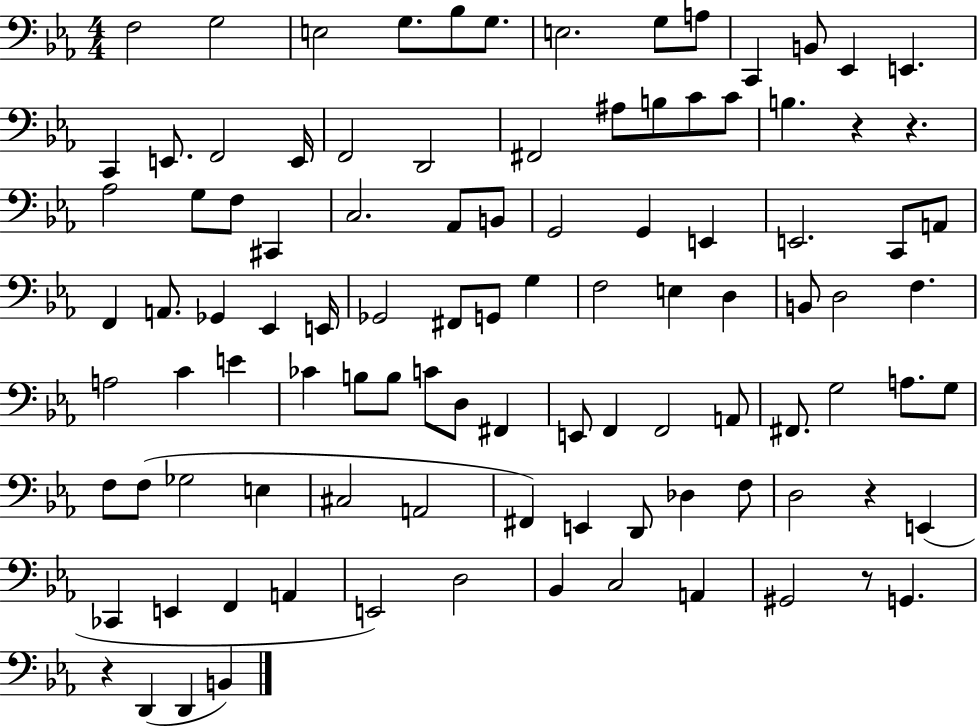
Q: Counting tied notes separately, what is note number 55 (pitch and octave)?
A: C4